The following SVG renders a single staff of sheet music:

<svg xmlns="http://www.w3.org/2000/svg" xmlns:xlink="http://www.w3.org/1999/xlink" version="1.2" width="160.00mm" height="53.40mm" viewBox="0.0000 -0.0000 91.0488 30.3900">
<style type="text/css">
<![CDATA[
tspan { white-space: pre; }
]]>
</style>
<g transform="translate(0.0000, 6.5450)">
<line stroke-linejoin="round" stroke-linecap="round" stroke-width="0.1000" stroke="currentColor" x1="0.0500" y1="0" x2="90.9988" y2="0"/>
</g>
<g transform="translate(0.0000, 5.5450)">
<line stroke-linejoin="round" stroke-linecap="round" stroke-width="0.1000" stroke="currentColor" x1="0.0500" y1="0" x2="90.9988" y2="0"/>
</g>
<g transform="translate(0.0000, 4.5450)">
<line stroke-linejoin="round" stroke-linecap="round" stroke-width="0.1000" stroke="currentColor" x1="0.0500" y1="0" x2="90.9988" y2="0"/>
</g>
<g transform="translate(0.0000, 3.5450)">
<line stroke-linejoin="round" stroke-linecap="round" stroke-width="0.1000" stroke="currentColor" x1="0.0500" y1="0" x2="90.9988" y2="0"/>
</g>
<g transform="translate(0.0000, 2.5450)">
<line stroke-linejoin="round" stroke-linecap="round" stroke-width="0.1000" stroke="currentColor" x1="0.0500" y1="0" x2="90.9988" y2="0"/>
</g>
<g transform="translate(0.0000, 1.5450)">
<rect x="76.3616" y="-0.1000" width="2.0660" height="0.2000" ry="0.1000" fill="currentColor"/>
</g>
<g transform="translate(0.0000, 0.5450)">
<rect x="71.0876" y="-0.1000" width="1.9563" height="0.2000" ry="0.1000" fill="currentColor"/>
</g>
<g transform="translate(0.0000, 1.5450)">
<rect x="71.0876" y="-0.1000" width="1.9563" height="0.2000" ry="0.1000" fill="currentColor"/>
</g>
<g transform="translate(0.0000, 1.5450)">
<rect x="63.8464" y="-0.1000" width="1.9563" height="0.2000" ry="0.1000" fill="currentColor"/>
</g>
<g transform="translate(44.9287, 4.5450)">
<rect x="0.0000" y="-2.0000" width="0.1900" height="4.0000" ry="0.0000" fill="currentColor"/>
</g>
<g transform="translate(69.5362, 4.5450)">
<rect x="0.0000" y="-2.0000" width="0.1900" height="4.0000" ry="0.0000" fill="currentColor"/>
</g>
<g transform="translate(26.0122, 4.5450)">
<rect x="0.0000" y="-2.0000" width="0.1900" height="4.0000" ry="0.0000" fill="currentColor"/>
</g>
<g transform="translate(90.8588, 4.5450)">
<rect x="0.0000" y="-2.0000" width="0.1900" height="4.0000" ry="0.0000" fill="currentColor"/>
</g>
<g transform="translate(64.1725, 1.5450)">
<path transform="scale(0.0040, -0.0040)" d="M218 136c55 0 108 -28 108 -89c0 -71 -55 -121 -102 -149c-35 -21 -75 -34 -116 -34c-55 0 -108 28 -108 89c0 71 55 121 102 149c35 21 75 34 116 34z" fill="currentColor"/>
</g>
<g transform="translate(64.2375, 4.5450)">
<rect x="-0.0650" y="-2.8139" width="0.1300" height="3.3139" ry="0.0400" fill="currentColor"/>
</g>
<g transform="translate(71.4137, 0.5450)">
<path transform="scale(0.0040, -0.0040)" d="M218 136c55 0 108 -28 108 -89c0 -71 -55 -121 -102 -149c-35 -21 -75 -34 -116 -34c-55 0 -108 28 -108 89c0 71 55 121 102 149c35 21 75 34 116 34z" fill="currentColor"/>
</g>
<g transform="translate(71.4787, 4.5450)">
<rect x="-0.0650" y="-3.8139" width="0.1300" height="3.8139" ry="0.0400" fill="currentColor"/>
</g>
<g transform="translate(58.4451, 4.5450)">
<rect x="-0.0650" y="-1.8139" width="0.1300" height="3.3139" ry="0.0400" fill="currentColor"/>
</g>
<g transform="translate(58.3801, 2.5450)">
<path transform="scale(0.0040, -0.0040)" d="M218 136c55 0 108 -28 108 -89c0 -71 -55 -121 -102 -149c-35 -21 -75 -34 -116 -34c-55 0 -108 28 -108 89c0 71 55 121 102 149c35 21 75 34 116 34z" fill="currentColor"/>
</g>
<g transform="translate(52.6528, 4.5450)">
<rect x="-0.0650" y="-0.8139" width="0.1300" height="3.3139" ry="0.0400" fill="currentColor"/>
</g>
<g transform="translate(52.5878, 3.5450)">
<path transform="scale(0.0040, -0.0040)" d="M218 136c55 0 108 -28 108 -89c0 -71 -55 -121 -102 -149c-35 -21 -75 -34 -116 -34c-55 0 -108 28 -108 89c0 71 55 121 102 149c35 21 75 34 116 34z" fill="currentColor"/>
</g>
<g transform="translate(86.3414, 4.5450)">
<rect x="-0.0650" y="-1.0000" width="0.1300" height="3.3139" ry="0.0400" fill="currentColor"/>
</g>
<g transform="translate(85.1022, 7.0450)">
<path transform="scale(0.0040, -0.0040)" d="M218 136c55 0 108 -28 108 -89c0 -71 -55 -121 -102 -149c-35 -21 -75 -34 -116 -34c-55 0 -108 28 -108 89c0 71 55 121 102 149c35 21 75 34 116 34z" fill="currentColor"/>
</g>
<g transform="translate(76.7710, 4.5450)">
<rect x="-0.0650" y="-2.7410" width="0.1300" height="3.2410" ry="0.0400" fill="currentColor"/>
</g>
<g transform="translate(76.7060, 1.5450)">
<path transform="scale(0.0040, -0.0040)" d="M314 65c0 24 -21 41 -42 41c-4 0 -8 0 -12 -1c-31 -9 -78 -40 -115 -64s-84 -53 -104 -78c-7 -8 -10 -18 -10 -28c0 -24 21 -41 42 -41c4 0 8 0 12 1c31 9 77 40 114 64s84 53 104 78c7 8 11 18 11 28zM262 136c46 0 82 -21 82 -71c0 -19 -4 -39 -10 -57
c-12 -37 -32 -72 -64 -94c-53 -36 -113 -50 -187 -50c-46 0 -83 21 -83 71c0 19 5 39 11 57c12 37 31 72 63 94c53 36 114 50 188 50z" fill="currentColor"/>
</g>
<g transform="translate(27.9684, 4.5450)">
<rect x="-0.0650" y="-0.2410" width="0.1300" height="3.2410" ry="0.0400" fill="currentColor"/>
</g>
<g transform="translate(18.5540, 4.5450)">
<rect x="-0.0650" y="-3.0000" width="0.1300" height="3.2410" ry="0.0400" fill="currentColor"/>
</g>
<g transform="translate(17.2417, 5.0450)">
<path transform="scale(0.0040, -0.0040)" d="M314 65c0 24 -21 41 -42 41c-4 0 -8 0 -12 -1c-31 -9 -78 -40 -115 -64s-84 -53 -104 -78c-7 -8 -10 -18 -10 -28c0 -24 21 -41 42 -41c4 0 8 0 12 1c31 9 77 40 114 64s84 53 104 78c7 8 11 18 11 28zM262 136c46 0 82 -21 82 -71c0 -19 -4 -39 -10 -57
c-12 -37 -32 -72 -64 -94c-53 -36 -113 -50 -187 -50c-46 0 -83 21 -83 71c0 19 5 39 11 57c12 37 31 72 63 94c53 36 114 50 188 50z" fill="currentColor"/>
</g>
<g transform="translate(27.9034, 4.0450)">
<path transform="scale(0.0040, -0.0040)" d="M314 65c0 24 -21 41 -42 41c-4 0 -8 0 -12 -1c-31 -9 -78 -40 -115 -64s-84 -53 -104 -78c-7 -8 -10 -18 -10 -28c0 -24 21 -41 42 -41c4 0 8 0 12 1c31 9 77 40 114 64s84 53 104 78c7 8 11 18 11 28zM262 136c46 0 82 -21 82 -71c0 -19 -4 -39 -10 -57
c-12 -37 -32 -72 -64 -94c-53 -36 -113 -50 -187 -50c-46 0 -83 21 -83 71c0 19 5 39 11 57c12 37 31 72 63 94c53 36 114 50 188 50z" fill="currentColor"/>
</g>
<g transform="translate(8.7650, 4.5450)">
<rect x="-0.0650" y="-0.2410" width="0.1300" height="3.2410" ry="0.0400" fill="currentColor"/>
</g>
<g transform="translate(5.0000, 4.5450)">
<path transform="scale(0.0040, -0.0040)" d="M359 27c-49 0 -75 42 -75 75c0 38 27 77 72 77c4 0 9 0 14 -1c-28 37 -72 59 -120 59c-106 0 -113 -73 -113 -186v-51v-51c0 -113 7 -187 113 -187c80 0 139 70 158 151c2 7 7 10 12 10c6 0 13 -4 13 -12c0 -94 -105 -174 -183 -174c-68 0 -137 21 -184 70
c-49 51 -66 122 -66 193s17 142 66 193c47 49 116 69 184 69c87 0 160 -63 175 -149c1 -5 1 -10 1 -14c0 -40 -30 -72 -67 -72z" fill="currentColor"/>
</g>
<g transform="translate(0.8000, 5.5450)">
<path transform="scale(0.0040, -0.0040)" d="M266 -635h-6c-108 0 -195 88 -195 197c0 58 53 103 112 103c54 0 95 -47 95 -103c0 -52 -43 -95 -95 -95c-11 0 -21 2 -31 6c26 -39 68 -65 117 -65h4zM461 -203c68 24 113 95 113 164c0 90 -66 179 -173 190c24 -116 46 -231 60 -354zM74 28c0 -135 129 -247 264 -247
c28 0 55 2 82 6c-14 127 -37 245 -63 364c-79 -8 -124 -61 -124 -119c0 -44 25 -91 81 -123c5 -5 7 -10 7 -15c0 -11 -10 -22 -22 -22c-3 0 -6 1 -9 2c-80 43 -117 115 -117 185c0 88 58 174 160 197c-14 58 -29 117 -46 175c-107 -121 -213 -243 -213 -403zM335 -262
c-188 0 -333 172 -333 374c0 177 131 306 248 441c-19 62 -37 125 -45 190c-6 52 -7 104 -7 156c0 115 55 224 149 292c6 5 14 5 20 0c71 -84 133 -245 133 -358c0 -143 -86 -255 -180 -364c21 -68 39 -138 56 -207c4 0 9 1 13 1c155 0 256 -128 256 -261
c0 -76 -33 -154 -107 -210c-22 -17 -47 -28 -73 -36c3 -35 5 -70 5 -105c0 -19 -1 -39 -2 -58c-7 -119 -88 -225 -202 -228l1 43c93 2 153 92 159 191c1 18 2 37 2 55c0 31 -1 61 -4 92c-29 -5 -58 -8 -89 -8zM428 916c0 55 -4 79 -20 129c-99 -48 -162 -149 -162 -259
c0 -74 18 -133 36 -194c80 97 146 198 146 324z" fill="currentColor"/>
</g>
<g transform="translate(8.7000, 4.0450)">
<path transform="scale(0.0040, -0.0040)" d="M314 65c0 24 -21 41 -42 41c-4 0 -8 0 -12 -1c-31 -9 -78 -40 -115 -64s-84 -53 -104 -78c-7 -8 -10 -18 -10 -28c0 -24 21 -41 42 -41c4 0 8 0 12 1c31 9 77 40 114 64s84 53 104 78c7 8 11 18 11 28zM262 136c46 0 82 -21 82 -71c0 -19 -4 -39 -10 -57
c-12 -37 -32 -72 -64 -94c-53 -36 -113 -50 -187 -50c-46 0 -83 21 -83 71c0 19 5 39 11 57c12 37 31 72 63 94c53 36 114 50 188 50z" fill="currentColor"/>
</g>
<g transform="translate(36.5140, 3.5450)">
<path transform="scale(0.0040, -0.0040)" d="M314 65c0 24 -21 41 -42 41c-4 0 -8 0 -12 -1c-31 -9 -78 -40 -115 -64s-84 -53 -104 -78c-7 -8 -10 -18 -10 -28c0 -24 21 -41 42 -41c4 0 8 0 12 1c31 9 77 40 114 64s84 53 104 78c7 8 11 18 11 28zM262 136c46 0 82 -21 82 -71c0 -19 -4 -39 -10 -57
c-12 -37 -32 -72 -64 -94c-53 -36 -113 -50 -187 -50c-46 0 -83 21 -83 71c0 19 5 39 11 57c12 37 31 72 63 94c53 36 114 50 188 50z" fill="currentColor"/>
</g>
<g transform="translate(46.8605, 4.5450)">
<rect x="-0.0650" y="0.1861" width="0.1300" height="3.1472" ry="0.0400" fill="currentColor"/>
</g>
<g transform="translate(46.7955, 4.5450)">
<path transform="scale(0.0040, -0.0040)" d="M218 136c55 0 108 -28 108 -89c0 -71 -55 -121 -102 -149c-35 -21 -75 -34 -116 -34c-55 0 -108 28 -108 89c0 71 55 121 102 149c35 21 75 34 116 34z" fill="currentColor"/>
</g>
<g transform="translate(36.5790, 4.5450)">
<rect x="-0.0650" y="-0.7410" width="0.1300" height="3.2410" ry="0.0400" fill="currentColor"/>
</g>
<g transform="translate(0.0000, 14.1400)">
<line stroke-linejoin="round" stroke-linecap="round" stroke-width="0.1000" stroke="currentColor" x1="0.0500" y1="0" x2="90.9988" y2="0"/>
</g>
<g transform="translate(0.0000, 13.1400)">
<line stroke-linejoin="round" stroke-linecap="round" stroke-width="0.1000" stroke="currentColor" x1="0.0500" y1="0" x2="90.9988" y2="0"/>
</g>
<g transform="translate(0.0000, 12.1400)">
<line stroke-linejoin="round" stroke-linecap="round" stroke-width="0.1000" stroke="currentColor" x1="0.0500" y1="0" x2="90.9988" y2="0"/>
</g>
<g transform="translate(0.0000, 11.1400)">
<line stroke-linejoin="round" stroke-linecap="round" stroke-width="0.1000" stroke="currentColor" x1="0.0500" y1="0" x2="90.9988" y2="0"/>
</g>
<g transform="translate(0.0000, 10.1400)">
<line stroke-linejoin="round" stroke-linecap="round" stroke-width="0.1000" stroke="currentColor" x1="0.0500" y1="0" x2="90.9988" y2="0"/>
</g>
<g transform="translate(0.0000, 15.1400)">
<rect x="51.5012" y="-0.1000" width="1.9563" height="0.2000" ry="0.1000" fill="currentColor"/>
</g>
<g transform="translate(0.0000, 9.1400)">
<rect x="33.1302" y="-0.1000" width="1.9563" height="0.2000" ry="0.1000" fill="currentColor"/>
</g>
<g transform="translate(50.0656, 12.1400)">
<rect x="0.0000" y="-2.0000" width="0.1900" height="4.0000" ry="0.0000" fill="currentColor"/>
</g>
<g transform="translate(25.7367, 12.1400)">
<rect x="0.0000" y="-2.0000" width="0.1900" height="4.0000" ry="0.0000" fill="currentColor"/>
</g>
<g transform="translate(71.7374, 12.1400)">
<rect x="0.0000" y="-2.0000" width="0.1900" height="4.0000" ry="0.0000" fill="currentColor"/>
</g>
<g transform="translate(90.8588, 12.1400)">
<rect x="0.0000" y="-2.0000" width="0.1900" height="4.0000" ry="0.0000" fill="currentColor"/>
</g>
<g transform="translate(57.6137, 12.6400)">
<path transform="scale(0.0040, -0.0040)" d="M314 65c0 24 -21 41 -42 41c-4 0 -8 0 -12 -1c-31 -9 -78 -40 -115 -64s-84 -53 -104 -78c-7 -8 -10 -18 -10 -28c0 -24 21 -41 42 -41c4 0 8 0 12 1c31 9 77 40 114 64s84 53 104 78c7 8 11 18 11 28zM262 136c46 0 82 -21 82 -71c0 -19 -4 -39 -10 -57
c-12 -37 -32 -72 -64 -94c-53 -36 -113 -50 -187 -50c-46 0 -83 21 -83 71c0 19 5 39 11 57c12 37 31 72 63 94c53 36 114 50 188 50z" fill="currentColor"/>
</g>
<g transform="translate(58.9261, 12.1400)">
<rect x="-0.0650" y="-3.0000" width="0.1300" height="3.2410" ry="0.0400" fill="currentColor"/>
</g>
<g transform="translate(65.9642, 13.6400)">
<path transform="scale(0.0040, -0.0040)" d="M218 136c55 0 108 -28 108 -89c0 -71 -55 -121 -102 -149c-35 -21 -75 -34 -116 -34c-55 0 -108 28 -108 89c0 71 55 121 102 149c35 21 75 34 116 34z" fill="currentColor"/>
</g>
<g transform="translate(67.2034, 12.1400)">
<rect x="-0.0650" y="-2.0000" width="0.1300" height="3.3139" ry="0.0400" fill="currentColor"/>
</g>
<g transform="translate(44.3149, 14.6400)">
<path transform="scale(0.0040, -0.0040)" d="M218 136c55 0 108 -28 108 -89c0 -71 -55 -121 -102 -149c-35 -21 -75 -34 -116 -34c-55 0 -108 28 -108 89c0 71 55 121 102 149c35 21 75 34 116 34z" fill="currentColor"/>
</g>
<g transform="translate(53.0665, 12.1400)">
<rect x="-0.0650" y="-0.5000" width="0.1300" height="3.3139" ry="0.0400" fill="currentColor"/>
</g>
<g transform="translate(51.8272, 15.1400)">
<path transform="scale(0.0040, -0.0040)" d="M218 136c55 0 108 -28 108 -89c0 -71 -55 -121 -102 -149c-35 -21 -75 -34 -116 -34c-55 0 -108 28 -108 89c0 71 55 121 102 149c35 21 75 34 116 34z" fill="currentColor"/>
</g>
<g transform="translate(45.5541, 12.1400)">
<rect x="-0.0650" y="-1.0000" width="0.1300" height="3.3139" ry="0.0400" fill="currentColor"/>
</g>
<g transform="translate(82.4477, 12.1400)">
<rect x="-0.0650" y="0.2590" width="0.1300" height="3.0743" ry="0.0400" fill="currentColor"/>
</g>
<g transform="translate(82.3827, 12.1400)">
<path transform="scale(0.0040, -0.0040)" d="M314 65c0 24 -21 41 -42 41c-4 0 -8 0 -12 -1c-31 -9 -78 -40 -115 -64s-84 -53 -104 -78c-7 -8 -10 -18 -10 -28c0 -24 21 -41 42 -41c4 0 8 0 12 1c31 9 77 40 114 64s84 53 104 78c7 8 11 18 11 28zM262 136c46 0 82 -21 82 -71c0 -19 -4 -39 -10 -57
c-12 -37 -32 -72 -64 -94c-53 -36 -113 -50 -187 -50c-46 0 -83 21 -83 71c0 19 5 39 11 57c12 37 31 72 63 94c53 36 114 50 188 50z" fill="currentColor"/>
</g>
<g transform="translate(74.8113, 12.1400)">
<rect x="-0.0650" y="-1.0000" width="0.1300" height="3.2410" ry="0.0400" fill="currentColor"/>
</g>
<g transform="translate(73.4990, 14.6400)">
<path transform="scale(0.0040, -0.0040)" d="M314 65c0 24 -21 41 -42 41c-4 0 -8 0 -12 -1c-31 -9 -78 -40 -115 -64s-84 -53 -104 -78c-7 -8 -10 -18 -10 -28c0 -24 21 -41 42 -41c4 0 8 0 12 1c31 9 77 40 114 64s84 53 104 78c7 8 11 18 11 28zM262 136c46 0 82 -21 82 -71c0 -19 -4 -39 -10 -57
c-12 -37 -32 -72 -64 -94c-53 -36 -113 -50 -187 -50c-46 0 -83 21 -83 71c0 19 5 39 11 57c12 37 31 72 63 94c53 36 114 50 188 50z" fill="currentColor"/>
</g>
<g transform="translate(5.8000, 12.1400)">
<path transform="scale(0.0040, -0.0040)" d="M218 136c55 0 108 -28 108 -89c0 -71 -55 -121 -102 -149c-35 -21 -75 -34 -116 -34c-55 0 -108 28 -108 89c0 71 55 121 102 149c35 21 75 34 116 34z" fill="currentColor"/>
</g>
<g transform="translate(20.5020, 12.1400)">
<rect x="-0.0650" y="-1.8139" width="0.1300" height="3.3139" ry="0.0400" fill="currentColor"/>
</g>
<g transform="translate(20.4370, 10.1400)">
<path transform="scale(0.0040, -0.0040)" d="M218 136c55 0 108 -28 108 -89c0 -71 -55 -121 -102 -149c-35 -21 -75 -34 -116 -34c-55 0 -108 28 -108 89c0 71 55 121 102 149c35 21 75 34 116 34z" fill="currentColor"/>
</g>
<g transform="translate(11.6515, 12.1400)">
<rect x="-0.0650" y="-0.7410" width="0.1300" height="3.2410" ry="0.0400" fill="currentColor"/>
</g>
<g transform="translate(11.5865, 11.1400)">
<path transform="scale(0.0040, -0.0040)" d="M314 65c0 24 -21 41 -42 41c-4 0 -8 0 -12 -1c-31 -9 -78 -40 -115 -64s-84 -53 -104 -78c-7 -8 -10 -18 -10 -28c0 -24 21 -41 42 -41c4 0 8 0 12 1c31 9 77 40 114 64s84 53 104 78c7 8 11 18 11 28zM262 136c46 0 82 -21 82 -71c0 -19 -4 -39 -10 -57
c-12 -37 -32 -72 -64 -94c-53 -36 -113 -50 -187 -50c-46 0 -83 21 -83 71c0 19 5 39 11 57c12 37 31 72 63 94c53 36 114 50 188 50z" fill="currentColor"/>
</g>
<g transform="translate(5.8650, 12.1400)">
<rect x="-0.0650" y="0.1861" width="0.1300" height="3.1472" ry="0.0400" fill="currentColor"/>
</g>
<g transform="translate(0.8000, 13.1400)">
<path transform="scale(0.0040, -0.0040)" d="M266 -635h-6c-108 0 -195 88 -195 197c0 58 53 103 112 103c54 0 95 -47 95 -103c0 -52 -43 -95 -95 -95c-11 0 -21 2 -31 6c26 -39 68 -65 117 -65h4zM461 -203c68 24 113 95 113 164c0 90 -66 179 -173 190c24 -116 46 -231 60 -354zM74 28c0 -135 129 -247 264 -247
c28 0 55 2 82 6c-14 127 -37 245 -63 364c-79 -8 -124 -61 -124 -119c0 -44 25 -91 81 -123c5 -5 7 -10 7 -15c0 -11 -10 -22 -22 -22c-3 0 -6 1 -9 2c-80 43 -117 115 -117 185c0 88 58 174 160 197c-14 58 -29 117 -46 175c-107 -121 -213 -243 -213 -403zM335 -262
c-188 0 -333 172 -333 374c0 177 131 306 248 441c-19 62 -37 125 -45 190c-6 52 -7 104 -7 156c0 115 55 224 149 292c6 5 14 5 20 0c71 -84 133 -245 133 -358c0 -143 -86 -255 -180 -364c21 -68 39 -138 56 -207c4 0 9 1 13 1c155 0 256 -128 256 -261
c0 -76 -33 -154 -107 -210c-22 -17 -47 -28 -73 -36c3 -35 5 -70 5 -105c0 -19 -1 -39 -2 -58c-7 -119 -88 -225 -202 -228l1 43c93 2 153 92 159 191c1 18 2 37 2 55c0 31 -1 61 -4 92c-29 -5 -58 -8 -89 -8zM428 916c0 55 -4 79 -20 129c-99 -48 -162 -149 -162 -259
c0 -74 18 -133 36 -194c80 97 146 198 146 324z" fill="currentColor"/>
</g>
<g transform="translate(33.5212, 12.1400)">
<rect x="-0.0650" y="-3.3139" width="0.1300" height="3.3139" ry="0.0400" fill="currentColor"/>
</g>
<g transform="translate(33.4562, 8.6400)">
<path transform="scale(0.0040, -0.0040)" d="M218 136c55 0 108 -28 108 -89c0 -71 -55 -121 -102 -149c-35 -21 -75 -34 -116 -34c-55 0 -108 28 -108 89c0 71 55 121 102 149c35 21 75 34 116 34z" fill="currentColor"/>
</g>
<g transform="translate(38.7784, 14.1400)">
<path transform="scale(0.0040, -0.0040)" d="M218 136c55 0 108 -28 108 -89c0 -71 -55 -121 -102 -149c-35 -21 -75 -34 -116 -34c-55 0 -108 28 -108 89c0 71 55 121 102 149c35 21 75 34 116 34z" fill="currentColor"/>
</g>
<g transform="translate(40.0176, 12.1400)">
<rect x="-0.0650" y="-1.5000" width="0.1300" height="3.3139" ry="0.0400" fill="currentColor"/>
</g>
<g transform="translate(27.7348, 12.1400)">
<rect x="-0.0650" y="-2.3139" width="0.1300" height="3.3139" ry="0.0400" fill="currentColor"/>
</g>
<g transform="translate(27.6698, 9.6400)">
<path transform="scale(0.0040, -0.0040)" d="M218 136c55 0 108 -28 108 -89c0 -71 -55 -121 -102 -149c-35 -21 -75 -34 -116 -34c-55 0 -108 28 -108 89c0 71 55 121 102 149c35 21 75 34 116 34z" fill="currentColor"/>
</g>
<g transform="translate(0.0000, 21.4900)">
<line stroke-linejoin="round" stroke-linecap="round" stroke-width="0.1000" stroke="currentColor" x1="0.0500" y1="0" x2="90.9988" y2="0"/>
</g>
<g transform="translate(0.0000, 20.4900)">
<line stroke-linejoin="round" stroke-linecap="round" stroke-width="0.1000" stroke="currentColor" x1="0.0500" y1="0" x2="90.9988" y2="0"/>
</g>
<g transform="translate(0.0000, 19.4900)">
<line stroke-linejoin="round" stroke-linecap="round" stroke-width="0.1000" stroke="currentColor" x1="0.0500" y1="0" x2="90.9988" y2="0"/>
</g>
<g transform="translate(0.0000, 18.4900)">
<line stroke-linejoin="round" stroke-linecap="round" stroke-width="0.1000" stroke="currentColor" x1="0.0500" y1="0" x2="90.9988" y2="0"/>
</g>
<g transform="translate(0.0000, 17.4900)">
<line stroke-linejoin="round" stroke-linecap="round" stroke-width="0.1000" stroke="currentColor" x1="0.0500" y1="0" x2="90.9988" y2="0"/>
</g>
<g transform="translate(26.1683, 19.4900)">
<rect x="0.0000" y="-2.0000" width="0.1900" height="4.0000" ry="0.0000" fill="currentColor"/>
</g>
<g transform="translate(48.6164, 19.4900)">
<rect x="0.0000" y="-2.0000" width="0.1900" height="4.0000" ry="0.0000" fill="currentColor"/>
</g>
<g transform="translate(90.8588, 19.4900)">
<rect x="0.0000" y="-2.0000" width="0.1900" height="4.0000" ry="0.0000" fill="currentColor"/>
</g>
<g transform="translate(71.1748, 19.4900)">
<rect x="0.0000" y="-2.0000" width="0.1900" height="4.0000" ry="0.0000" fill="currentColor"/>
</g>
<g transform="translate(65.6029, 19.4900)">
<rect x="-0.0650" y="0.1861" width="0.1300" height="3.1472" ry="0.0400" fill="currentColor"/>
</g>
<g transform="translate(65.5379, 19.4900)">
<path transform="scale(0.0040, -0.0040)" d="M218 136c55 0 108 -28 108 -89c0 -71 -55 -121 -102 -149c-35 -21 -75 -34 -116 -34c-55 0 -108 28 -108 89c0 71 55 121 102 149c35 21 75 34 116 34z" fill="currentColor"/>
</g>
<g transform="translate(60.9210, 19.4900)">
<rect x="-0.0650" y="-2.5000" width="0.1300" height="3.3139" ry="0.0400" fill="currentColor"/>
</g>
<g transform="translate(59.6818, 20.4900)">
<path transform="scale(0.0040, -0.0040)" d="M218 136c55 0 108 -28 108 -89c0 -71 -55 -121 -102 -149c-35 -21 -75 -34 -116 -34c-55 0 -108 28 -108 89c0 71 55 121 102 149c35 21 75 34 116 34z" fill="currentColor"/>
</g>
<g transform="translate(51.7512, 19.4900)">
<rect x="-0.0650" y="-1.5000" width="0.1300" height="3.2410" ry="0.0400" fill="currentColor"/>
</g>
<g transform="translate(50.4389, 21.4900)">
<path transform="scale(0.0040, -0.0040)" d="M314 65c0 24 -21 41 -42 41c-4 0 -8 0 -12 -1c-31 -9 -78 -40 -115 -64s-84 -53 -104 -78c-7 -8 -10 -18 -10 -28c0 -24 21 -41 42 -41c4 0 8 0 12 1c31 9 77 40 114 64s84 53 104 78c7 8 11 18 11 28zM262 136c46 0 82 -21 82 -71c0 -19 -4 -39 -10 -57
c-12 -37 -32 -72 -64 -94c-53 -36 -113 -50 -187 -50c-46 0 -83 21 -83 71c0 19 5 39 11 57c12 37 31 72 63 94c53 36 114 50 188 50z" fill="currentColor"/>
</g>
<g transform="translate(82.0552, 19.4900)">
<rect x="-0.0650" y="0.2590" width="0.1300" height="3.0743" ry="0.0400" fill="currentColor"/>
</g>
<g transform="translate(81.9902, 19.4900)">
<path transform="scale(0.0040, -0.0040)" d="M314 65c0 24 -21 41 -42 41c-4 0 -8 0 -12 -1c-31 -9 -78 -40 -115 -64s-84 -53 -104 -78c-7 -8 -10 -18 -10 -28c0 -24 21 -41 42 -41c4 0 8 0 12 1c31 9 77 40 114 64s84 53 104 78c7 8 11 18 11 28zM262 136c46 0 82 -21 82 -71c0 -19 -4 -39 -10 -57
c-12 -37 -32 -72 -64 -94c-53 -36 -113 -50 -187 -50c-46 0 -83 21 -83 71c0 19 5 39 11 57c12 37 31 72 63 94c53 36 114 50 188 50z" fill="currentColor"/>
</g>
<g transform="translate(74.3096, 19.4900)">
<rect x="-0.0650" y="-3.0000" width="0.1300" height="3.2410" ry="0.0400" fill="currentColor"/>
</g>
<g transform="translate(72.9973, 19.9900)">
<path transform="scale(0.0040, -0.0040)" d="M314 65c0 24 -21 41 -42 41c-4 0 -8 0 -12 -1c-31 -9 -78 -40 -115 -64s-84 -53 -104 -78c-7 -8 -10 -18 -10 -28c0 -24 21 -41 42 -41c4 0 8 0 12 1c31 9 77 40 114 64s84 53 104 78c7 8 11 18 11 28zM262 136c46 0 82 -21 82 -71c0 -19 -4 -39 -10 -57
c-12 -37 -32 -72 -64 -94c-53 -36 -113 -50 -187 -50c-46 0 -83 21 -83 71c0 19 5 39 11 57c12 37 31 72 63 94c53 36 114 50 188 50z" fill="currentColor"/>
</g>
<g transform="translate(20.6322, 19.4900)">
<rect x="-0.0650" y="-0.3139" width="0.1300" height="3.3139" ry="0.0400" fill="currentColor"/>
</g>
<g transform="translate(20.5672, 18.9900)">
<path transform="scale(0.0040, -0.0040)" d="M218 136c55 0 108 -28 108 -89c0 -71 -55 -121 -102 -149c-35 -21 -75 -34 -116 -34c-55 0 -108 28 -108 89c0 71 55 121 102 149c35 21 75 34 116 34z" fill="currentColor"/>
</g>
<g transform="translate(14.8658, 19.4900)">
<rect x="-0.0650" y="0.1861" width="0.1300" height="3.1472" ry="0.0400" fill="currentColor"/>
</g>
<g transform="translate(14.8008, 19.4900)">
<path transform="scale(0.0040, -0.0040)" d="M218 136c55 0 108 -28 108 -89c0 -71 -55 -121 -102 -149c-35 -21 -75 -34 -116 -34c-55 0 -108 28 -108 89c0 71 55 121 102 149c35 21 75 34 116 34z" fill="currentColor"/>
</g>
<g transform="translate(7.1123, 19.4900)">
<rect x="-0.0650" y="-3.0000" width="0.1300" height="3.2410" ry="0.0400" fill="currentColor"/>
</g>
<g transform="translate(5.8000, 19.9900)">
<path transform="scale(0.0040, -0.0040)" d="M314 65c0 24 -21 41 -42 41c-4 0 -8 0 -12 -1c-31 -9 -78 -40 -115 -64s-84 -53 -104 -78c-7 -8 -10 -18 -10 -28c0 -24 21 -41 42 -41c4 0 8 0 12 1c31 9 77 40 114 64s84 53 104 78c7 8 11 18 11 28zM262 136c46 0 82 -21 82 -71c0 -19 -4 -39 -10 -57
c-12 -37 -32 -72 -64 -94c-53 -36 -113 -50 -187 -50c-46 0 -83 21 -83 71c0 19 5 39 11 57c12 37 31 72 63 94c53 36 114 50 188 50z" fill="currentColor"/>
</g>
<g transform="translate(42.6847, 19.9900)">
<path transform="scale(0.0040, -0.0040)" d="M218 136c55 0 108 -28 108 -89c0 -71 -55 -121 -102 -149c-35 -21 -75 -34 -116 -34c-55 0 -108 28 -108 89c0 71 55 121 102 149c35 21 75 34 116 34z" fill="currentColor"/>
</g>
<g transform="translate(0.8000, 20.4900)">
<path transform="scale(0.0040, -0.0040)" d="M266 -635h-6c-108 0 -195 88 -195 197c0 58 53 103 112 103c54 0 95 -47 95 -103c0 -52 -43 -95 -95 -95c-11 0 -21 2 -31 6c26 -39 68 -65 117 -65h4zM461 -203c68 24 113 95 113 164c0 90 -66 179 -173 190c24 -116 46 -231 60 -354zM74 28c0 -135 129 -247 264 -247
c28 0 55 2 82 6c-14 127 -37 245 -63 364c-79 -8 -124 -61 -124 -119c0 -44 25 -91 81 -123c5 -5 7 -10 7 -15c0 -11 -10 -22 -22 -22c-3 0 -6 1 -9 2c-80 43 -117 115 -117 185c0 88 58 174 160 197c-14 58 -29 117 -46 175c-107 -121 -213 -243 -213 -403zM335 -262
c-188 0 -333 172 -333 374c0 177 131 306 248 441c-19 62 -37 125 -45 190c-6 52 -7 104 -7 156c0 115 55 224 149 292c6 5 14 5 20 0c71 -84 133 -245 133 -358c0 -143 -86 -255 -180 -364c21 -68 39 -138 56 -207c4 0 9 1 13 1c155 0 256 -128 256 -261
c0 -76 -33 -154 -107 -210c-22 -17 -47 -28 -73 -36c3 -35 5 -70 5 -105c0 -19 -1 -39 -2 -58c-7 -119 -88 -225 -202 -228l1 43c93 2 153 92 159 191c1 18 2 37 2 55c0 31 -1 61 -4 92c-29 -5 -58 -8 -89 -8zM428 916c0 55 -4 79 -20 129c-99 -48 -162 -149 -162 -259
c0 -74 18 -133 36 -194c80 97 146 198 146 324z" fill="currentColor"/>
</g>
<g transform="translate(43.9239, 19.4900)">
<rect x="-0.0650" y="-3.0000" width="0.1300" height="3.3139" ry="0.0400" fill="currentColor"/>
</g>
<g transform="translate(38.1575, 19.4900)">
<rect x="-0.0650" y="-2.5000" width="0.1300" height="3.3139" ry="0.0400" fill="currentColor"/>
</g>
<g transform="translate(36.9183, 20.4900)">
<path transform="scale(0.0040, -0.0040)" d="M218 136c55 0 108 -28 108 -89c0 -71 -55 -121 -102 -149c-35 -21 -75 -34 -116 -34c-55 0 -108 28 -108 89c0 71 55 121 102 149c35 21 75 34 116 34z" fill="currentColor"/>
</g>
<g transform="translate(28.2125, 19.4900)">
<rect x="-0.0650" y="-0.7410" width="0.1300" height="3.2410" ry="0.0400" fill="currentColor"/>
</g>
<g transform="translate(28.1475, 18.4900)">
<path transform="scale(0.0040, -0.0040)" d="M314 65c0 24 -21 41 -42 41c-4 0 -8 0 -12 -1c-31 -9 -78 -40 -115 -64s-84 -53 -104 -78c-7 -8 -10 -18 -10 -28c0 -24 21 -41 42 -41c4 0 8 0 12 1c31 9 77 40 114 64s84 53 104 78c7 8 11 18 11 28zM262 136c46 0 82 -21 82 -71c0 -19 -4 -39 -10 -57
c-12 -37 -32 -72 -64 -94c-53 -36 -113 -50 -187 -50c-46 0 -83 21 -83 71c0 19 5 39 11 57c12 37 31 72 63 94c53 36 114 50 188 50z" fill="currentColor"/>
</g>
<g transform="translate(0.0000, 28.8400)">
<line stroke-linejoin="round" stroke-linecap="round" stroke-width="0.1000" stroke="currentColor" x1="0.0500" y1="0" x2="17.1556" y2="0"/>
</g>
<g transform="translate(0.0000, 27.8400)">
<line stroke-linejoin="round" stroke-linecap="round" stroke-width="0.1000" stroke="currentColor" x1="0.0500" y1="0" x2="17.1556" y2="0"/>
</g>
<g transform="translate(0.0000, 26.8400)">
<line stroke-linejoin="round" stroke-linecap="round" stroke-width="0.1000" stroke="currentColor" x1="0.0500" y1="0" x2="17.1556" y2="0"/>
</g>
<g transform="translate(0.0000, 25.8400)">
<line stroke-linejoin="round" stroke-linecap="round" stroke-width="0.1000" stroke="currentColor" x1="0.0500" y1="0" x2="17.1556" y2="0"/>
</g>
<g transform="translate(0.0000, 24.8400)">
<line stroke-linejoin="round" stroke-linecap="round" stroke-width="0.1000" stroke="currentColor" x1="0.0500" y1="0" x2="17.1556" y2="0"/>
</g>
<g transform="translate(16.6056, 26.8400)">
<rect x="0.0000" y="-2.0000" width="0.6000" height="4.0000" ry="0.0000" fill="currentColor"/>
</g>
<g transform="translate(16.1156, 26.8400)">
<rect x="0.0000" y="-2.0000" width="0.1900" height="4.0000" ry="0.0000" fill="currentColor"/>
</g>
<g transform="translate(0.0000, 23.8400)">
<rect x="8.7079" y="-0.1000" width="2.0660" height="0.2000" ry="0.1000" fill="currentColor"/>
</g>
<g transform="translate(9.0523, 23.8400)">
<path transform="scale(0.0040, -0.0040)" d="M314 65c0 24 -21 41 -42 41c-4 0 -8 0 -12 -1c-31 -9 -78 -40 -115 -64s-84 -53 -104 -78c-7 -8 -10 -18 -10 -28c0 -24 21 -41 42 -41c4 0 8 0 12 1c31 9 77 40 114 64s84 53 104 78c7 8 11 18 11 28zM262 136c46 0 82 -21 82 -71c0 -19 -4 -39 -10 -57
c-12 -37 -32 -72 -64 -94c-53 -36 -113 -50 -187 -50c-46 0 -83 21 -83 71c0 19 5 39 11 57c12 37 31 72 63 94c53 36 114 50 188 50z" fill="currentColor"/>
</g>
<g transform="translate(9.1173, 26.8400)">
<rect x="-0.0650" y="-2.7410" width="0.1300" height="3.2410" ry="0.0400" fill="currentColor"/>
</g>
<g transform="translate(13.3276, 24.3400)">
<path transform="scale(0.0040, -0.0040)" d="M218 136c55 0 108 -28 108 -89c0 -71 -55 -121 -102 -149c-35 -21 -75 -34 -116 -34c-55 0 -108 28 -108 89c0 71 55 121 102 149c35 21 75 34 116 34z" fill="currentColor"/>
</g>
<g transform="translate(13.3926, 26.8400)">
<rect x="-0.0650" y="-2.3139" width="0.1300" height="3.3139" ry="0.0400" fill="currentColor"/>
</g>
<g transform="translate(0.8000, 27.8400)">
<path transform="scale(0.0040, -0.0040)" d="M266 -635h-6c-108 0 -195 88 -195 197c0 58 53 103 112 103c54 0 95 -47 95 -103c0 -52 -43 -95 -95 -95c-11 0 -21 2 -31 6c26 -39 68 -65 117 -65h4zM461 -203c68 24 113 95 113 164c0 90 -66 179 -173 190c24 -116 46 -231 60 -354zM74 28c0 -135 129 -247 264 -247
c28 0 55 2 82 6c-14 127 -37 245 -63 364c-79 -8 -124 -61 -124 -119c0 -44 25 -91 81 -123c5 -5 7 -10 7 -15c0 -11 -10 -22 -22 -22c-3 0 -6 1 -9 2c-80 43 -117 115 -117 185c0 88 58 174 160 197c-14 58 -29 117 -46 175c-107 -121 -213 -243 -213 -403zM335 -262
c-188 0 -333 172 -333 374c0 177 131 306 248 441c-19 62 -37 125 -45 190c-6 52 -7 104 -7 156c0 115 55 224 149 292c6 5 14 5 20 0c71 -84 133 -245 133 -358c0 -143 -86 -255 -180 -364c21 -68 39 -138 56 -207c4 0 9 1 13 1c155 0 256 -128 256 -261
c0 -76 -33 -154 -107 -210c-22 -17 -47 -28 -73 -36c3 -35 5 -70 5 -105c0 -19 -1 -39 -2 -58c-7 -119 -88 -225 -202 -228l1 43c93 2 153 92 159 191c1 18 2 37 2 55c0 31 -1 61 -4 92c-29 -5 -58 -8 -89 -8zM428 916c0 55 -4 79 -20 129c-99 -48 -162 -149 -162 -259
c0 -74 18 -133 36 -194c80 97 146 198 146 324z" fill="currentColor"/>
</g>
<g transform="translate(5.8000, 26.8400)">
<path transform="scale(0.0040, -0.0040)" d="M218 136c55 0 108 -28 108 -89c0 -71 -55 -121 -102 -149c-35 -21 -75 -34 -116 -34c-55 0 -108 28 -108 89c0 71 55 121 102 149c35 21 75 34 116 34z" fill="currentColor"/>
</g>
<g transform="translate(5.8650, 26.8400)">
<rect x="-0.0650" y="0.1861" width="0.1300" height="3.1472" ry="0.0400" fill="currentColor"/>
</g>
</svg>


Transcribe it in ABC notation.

X:1
T:
M:C
L:1/8
K:C
c4 A4 | c4 d4 | B2 d2 f2 a2 | c'2 a4 D2 |
B2 d4 f2 | g2 b2 E2 D2 | C2 A4 F2 | D4 B4 |
A4 B2 c2 | d4 G2 A2 | E4 G2 B2 | A4 B4 |
B2 a4 g2 |]